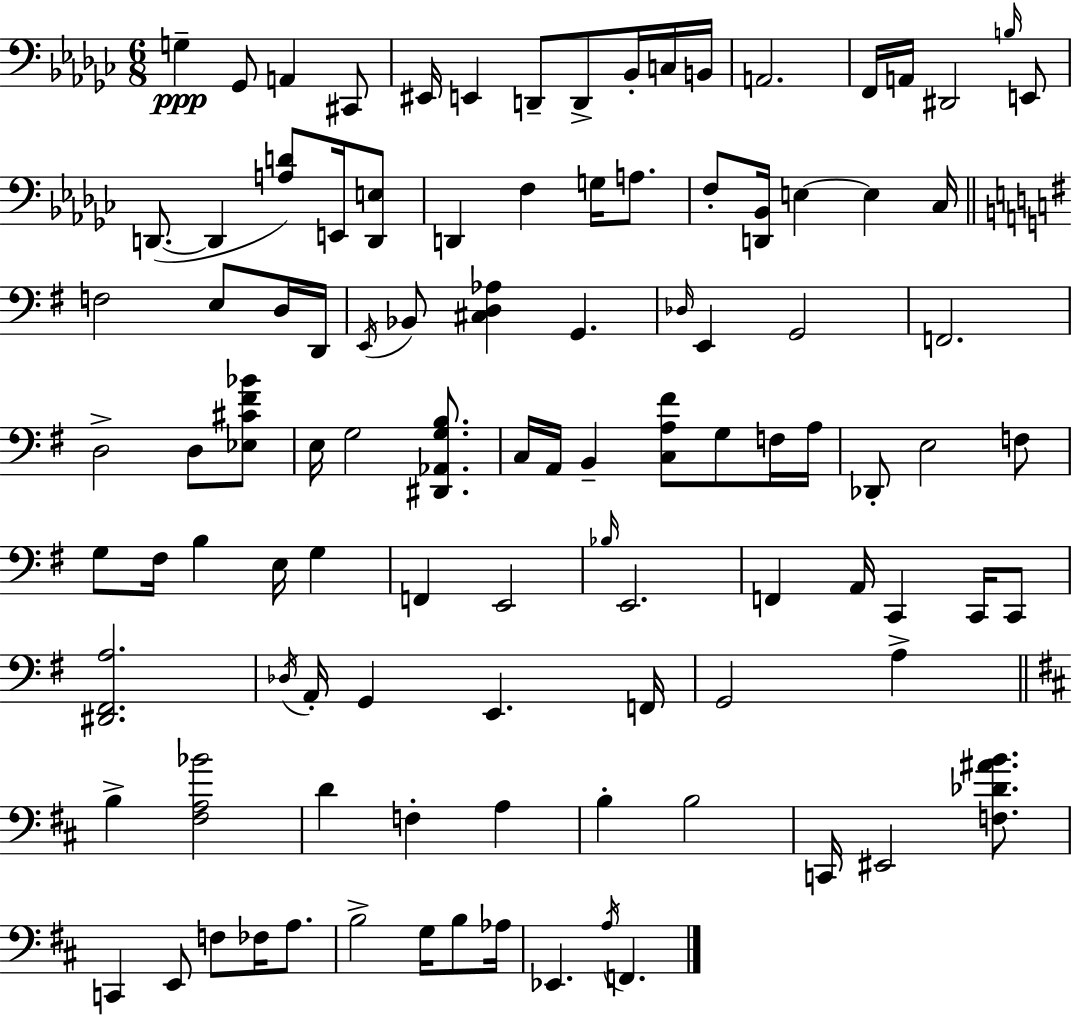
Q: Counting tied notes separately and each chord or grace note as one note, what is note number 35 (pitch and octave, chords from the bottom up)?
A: D2